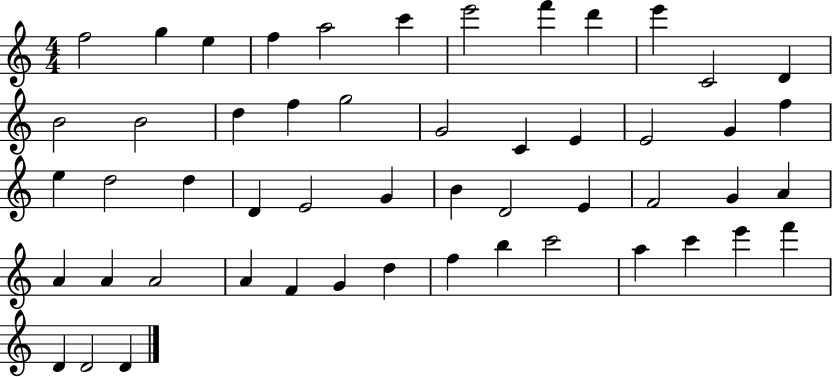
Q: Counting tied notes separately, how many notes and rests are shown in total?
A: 52